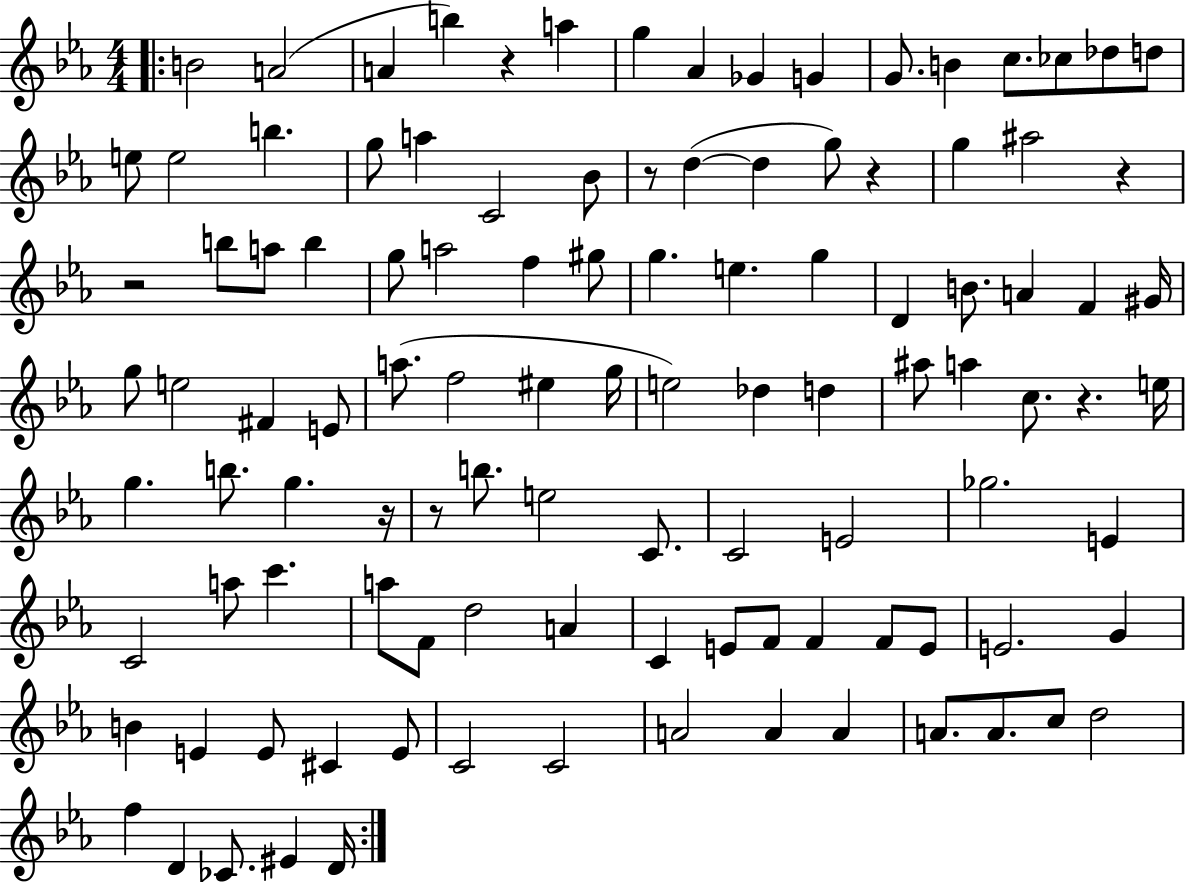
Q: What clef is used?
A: treble